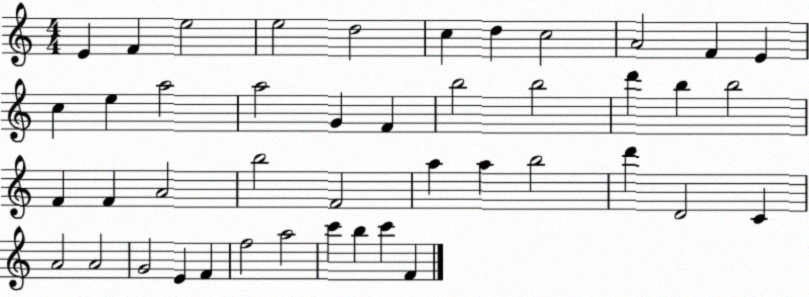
X:1
T:
M:4/4
L:1/8
K:C
E2 F2 e4 | e4 d4 | c2 d2 c4 | A4 F2 E2 |
c2 e2 a4 | a4 G2 F2 | b4 b4 | d'2 b2 b4 |
F2 F2 A4 | b4 F4 | a2 a2 b4 | d'2 D4 C2 |
A4 A4 | G4 E2 F2 | f4 a4 | c'2 b2 c'2 F2 |]